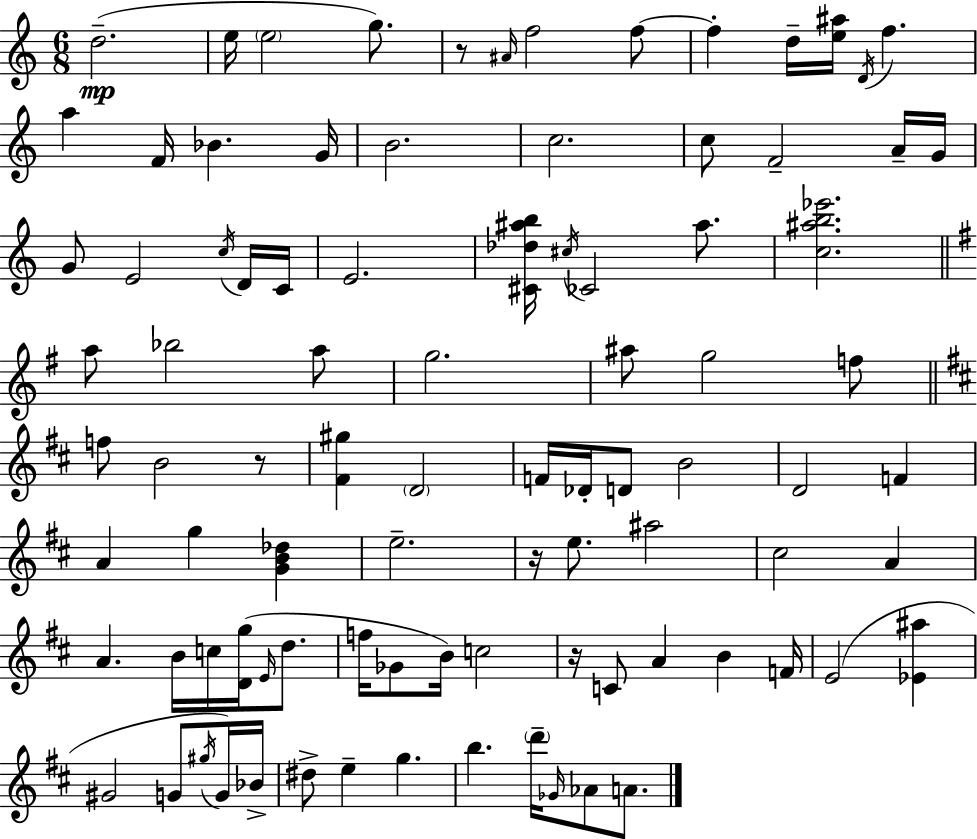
D5/h. E5/s E5/h G5/e. R/e {A#4/s} F5/h F5/e F5/q D5/s [E5,A#5]/s {D4/s} F5/q. A5/q F4/s Bb4/q. G4/s B4/h. C5/h. C5/e F4/h A4/s G4/s G4/e E4/h {C5/s} D4/s C4/s E4/h. [C#4,Db5,A#5,B5]/s {C#5/s} Cb4/h A#5/e. [C5,A#5,B5,Eb6]/h. A5/e Bb5/h A5/e G5/h. A#5/e G5/h F5/e F5/e B4/h R/e [F#4,G#5]/q D4/h F4/s Db4/s D4/e B4/h D4/h F4/q A4/q G5/q [G4,B4,Db5]/q E5/h. R/s E5/e. A#5/h C#5/h A4/q A4/q. B4/s C5/s [D4,G5]/s {E4/s} D5/e. F5/s Gb4/e B4/s C5/h R/s C4/e A4/q B4/q F4/s E4/h [Eb4,A#5]/q G#4/h G4/e {G#5/s} G4/s Bb4/s D#5/e E5/q G5/q. B5/q. D6/s {Gb4/s} Ab4/e A4/e.